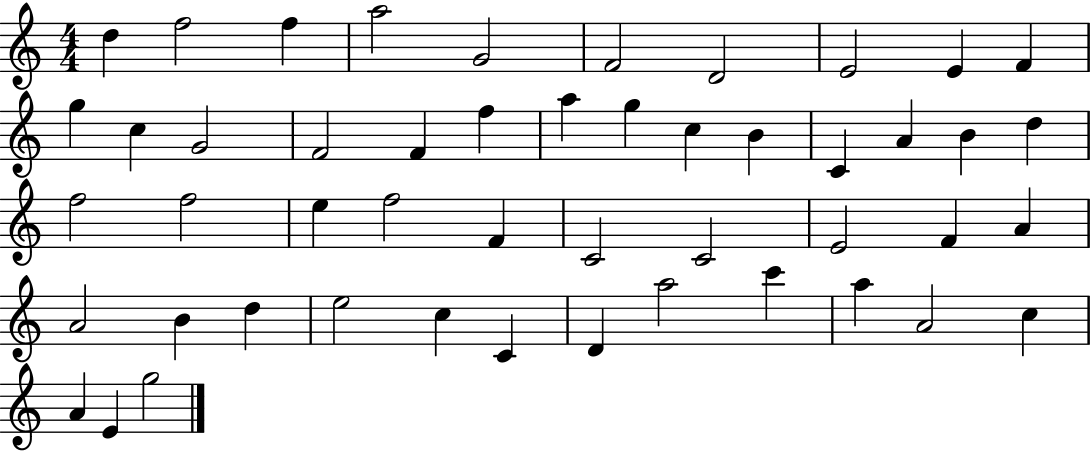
D5/q F5/h F5/q A5/h G4/h F4/h D4/h E4/h E4/q F4/q G5/q C5/q G4/h F4/h F4/q F5/q A5/q G5/q C5/q B4/q C4/q A4/q B4/q D5/q F5/h F5/h E5/q F5/h F4/q C4/h C4/h E4/h F4/q A4/q A4/h B4/q D5/q E5/h C5/q C4/q D4/q A5/h C6/q A5/q A4/h C5/q A4/q E4/q G5/h